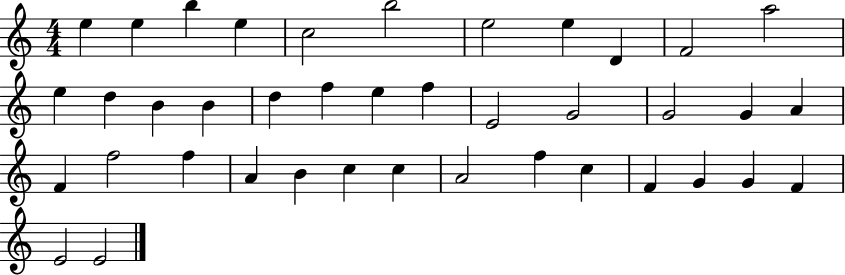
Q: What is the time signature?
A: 4/4